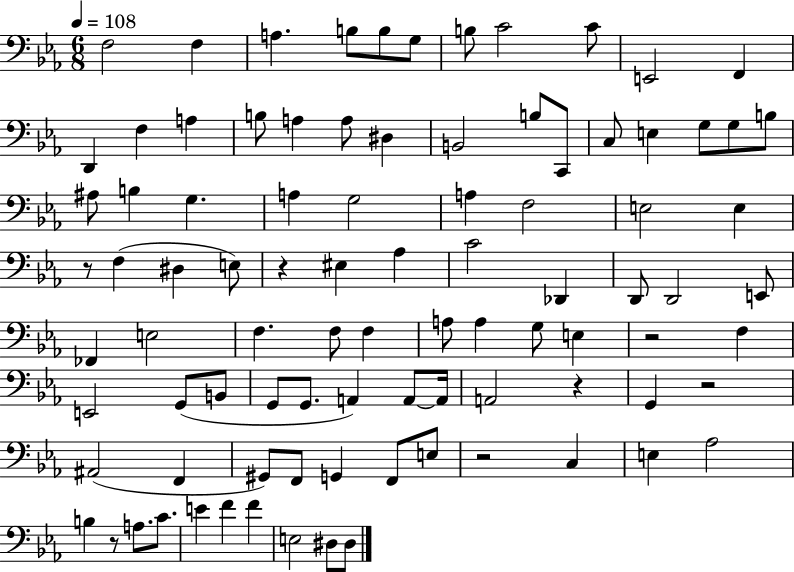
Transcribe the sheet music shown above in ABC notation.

X:1
T:
M:6/8
L:1/8
Q:1/4=108
K:Eb clef=bass
F,4 F,2 | =A,3 =B, =B, G, | =B, C4 C | =E,,4 F,,2 |
D,,2 F,2 =A,2 | =B, =A,2 =A, ^D,2 | =B,,4 =B, C,, | C, =E,2 G, G, =B, |
^A, =B,2 G,3 | =A,2 G,4 | =A,2 F,4 | =E,4 =E,2 |
z (F,2 ^D,2 =E,) | z2 ^E,2 A,2 | C4 _D,,2 | D,, D,,4 =E,, |
_F,,2 =E,4 | F,3 F, F,2 | =A, =A,2 G, =E,2 | z4 F,2 |
=E,,4 (G,, =B,, | G,, G,,3/2 =A,,2) =A,,- =A,,/2 | =A,,4 z2 | G,,2 z4 |
(^A,,4 F,,2 | ^G,,) F,, =G,,2 F,, =E, | z4 C,2 | =E,2 A,4 |
=B,2 z =A,3/2 C3/2 | =E2 F2 F2 | =E,4 ^D, ^D, |]